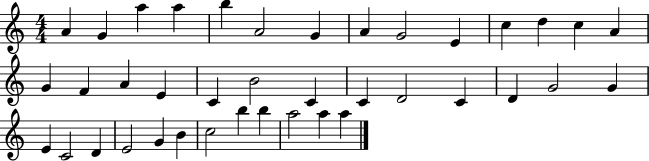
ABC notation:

X:1
T:
M:4/4
L:1/8
K:C
A2 G2 a2 a2 | b2 A4 G2 | A2 G4 E2 | c2 d2 c2 A2 |
G2 F2 A2 E2 | C2 B4 C2 | C2 D4 C2 | D2 G4 G2 |
E2 C4 D2 | E4 G2 B2 | c4 b2 b2 | a4 a2 a2 |]